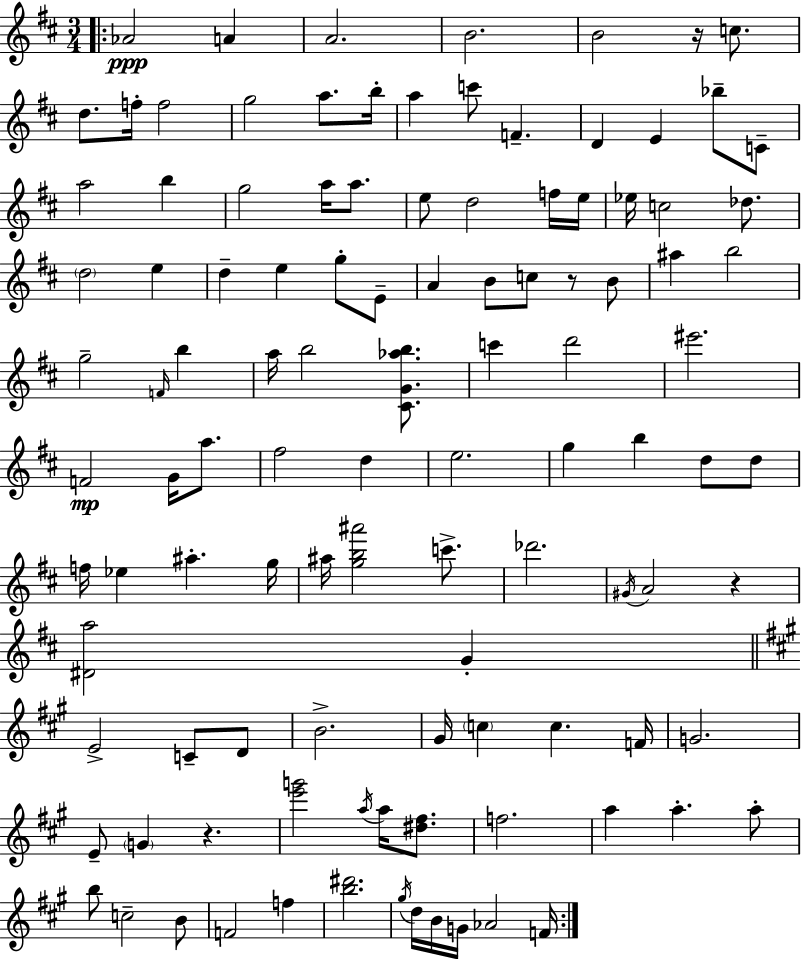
Ab4/h A4/q A4/h. B4/h. B4/h R/s C5/e. D5/e. F5/s F5/h G5/h A5/e. B5/s A5/q C6/e F4/q. D4/q E4/q Bb5/e C4/e A5/h B5/q G5/h A5/s A5/e. E5/e D5/h F5/s E5/s Eb5/s C5/h Db5/e. D5/h E5/q D5/q E5/q G5/e E4/e A4/q B4/e C5/e R/e B4/e A#5/q B5/h G5/h {F4/s} B5/q A5/s B5/h [C#4,G4,Ab5,B5]/e. C6/q D6/h E#6/h. F4/h G4/s A5/e. F#5/h D5/q E5/h. G5/q B5/q D5/e D5/e F5/s Eb5/q A#5/q. G5/s A#5/s [G5,B5,A#6]/h C6/e. Db6/h. {G#4/s} A4/h R/q [D#4,A5]/h G4/q E4/h C4/e D4/e B4/h. G#4/s C5/q C5/q. F4/s G4/h. E4/e G4/q R/q. [E6,G6]/h {A5/s} A5/s [D#5,F#5]/e. F5/h. A5/q A5/q. A5/e B5/e C5/h B4/e F4/h F5/q [B5,D#6]/h. {G#5/s} D5/s B4/s G4/s Ab4/h F4/s